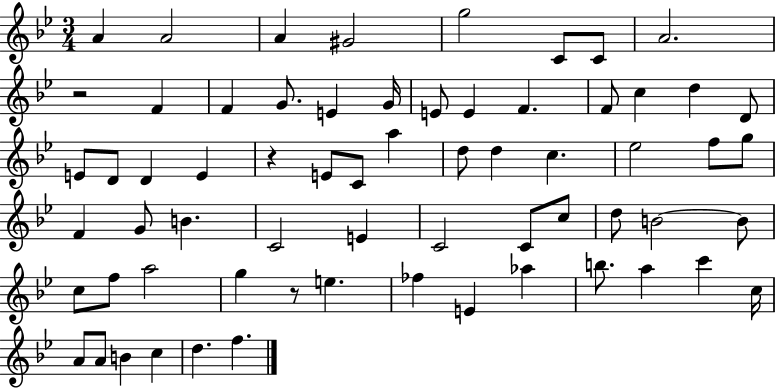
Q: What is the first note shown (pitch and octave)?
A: A4